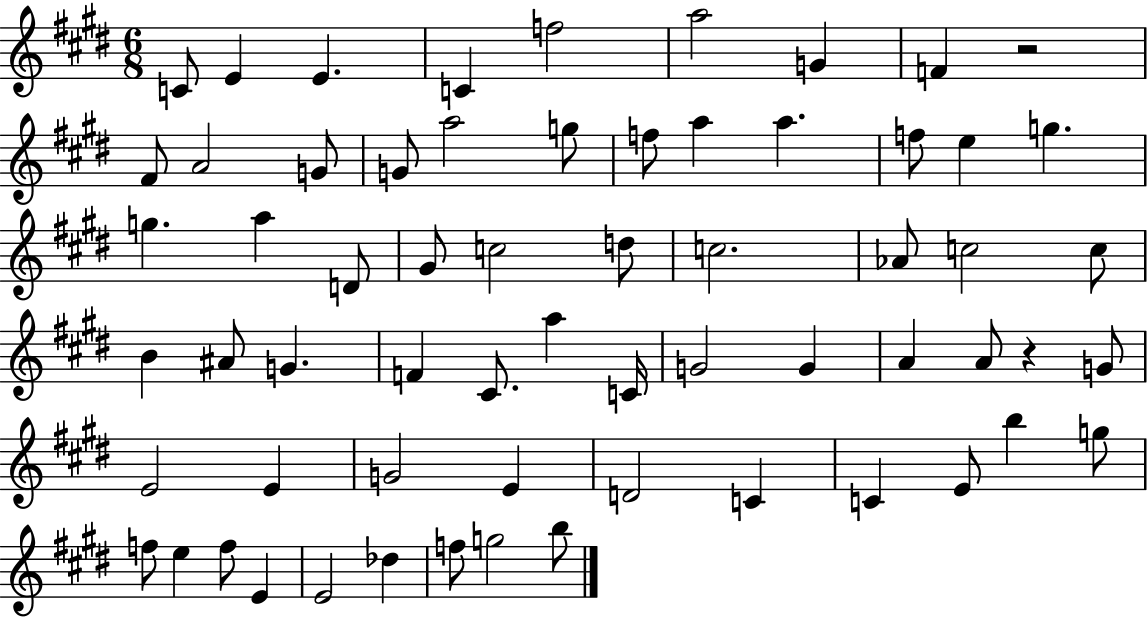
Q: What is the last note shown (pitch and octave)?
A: B5